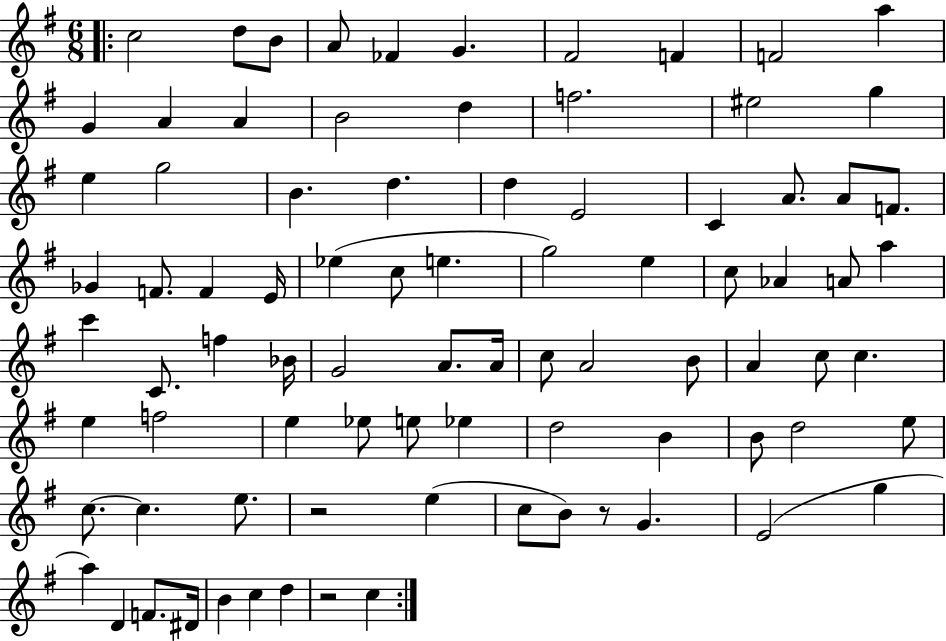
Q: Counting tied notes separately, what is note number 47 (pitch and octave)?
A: A4